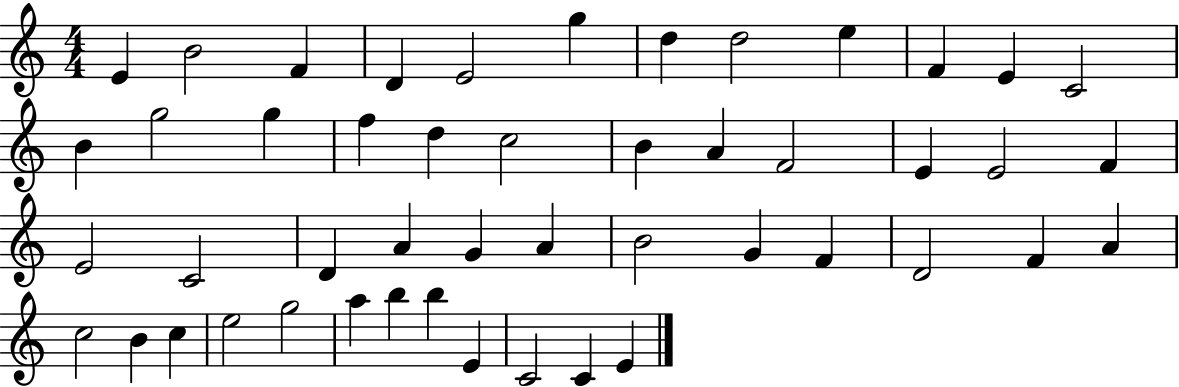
E4/q B4/h F4/q D4/q E4/h G5/q D5/q D5/h E5/q F4/q E4/q C4/h B4/q G5/h G5/q F5/q D5/q C5/h B4/q A4/q F4/h E4/q E4/h F4/q E4/h C4/h D4/q A4/q G4/q A4/q B4/h G4/q F4/q D4/h F4/q A4/q C5/h B4/q C5/q E5/h G5/h A5/q B5/q B5/q E4/q C4/h C4/q E4/q